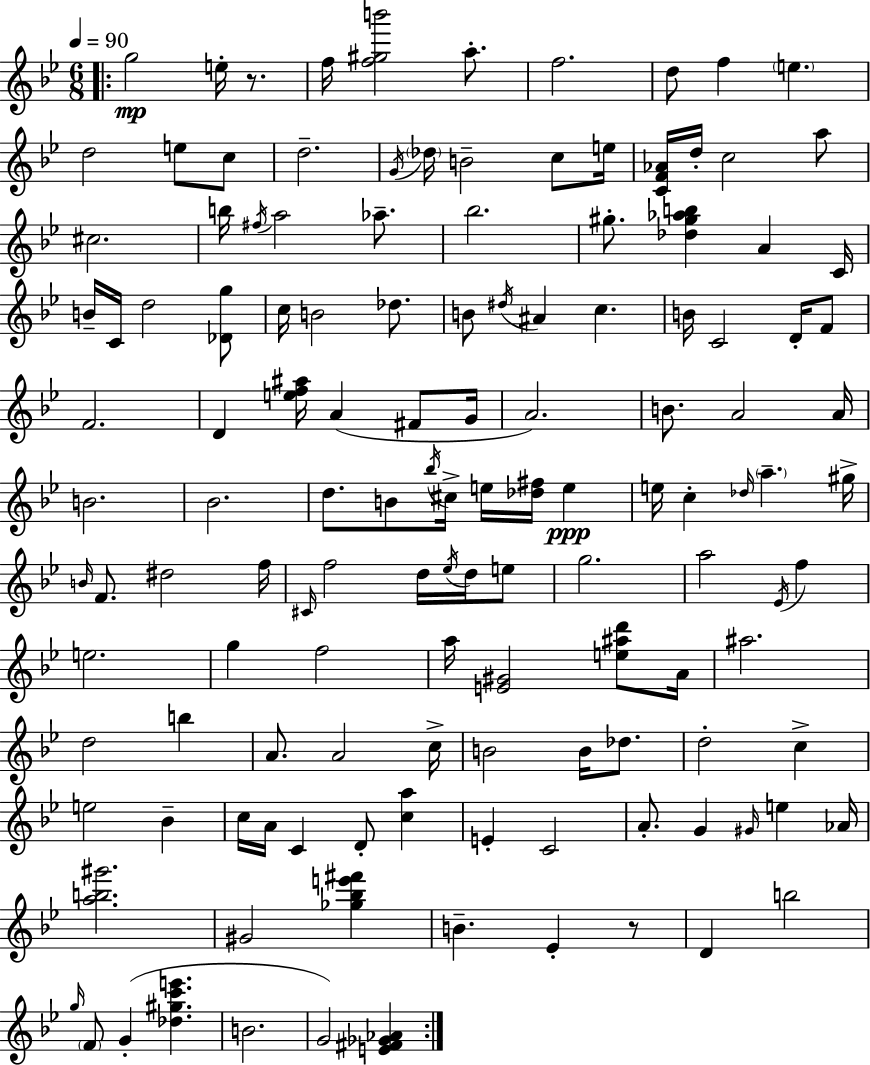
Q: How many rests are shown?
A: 2